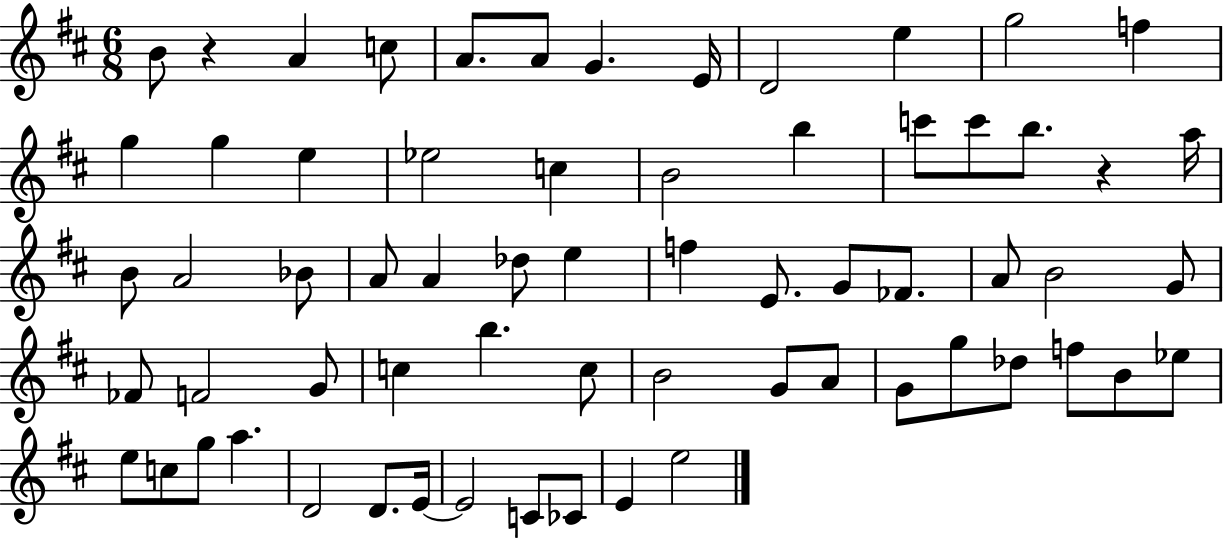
{
  \clef treble
  \numericTimeSignature
  \time 6/8
  \key d \major
  b'8 r4 a'4 c''8 | a'8. a'8 g'4. e'16 | d'2 e''4 | g''2 f''4 | \break g''4 g''4 e''4 | ees''2 c''4 | b'2 b''4 | c'''8 c'''8 b''8. r4 a''16 | \break b'8 a'2 bes'8 | a'8 a'4 des''8 e''4 | f''4 e'8. g'8 fes'8. | a'8 b'2 g'8 | \break fes'8 f'2 g'8 | c''4 b''4. c''8 | b'2 g'8 a'8 | g'8 g''8 des''8 f''8 b'8 ees''8 | \break e''8 c''8 g''8 a''4. | d'2 d'8. e'16~ | e'2 c'8 ces'8 | e'4 e''2 | \break \bar "|."
}